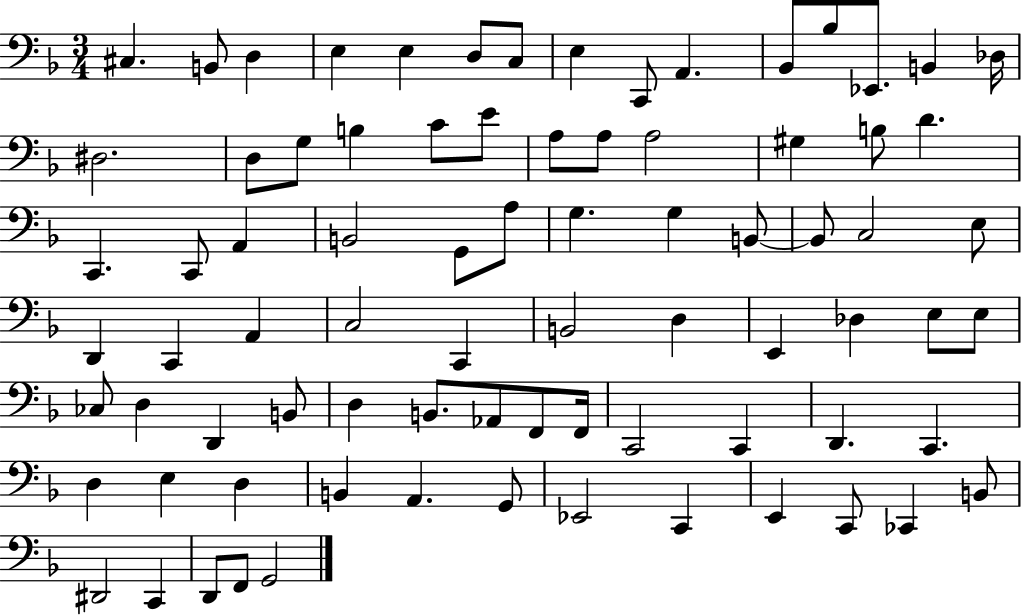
{
  \clef bass
  \numericTimeSignature
  \time 3/4
  \key f \major
  cis4. b,8 d4 | e4 e4 d8 c8 | e4 c,8 a,4. | bes,8 bes8 ees,8. b,4 des16 | \break dis2. | d8 g8 b4 c'8 e'8 | a8 a8 a2 | gis4 b8 d'4. | \break c,4. c,8 a,4 | b,2 g,8 a8 | g4. g4 b,8~ | b,8 c2 e8 | \break d,4 c,4 a,4 | c2 c,4 | b,2 d4 | e,4 des4 e8 e8 | \break ces8 d4 d,4 b,8 | d4 b,8. aes,8 f,8 f,16 | c,2 c,4 | d,4. c,4. | \break d4 e4 d4 | b,4 a,4. g,8 | ees,2 c,4 | e,4 c,8 ces,4 b,8 | \break dis,2 c,4 | d,8 f,8 g,2 | \bar "|."
}